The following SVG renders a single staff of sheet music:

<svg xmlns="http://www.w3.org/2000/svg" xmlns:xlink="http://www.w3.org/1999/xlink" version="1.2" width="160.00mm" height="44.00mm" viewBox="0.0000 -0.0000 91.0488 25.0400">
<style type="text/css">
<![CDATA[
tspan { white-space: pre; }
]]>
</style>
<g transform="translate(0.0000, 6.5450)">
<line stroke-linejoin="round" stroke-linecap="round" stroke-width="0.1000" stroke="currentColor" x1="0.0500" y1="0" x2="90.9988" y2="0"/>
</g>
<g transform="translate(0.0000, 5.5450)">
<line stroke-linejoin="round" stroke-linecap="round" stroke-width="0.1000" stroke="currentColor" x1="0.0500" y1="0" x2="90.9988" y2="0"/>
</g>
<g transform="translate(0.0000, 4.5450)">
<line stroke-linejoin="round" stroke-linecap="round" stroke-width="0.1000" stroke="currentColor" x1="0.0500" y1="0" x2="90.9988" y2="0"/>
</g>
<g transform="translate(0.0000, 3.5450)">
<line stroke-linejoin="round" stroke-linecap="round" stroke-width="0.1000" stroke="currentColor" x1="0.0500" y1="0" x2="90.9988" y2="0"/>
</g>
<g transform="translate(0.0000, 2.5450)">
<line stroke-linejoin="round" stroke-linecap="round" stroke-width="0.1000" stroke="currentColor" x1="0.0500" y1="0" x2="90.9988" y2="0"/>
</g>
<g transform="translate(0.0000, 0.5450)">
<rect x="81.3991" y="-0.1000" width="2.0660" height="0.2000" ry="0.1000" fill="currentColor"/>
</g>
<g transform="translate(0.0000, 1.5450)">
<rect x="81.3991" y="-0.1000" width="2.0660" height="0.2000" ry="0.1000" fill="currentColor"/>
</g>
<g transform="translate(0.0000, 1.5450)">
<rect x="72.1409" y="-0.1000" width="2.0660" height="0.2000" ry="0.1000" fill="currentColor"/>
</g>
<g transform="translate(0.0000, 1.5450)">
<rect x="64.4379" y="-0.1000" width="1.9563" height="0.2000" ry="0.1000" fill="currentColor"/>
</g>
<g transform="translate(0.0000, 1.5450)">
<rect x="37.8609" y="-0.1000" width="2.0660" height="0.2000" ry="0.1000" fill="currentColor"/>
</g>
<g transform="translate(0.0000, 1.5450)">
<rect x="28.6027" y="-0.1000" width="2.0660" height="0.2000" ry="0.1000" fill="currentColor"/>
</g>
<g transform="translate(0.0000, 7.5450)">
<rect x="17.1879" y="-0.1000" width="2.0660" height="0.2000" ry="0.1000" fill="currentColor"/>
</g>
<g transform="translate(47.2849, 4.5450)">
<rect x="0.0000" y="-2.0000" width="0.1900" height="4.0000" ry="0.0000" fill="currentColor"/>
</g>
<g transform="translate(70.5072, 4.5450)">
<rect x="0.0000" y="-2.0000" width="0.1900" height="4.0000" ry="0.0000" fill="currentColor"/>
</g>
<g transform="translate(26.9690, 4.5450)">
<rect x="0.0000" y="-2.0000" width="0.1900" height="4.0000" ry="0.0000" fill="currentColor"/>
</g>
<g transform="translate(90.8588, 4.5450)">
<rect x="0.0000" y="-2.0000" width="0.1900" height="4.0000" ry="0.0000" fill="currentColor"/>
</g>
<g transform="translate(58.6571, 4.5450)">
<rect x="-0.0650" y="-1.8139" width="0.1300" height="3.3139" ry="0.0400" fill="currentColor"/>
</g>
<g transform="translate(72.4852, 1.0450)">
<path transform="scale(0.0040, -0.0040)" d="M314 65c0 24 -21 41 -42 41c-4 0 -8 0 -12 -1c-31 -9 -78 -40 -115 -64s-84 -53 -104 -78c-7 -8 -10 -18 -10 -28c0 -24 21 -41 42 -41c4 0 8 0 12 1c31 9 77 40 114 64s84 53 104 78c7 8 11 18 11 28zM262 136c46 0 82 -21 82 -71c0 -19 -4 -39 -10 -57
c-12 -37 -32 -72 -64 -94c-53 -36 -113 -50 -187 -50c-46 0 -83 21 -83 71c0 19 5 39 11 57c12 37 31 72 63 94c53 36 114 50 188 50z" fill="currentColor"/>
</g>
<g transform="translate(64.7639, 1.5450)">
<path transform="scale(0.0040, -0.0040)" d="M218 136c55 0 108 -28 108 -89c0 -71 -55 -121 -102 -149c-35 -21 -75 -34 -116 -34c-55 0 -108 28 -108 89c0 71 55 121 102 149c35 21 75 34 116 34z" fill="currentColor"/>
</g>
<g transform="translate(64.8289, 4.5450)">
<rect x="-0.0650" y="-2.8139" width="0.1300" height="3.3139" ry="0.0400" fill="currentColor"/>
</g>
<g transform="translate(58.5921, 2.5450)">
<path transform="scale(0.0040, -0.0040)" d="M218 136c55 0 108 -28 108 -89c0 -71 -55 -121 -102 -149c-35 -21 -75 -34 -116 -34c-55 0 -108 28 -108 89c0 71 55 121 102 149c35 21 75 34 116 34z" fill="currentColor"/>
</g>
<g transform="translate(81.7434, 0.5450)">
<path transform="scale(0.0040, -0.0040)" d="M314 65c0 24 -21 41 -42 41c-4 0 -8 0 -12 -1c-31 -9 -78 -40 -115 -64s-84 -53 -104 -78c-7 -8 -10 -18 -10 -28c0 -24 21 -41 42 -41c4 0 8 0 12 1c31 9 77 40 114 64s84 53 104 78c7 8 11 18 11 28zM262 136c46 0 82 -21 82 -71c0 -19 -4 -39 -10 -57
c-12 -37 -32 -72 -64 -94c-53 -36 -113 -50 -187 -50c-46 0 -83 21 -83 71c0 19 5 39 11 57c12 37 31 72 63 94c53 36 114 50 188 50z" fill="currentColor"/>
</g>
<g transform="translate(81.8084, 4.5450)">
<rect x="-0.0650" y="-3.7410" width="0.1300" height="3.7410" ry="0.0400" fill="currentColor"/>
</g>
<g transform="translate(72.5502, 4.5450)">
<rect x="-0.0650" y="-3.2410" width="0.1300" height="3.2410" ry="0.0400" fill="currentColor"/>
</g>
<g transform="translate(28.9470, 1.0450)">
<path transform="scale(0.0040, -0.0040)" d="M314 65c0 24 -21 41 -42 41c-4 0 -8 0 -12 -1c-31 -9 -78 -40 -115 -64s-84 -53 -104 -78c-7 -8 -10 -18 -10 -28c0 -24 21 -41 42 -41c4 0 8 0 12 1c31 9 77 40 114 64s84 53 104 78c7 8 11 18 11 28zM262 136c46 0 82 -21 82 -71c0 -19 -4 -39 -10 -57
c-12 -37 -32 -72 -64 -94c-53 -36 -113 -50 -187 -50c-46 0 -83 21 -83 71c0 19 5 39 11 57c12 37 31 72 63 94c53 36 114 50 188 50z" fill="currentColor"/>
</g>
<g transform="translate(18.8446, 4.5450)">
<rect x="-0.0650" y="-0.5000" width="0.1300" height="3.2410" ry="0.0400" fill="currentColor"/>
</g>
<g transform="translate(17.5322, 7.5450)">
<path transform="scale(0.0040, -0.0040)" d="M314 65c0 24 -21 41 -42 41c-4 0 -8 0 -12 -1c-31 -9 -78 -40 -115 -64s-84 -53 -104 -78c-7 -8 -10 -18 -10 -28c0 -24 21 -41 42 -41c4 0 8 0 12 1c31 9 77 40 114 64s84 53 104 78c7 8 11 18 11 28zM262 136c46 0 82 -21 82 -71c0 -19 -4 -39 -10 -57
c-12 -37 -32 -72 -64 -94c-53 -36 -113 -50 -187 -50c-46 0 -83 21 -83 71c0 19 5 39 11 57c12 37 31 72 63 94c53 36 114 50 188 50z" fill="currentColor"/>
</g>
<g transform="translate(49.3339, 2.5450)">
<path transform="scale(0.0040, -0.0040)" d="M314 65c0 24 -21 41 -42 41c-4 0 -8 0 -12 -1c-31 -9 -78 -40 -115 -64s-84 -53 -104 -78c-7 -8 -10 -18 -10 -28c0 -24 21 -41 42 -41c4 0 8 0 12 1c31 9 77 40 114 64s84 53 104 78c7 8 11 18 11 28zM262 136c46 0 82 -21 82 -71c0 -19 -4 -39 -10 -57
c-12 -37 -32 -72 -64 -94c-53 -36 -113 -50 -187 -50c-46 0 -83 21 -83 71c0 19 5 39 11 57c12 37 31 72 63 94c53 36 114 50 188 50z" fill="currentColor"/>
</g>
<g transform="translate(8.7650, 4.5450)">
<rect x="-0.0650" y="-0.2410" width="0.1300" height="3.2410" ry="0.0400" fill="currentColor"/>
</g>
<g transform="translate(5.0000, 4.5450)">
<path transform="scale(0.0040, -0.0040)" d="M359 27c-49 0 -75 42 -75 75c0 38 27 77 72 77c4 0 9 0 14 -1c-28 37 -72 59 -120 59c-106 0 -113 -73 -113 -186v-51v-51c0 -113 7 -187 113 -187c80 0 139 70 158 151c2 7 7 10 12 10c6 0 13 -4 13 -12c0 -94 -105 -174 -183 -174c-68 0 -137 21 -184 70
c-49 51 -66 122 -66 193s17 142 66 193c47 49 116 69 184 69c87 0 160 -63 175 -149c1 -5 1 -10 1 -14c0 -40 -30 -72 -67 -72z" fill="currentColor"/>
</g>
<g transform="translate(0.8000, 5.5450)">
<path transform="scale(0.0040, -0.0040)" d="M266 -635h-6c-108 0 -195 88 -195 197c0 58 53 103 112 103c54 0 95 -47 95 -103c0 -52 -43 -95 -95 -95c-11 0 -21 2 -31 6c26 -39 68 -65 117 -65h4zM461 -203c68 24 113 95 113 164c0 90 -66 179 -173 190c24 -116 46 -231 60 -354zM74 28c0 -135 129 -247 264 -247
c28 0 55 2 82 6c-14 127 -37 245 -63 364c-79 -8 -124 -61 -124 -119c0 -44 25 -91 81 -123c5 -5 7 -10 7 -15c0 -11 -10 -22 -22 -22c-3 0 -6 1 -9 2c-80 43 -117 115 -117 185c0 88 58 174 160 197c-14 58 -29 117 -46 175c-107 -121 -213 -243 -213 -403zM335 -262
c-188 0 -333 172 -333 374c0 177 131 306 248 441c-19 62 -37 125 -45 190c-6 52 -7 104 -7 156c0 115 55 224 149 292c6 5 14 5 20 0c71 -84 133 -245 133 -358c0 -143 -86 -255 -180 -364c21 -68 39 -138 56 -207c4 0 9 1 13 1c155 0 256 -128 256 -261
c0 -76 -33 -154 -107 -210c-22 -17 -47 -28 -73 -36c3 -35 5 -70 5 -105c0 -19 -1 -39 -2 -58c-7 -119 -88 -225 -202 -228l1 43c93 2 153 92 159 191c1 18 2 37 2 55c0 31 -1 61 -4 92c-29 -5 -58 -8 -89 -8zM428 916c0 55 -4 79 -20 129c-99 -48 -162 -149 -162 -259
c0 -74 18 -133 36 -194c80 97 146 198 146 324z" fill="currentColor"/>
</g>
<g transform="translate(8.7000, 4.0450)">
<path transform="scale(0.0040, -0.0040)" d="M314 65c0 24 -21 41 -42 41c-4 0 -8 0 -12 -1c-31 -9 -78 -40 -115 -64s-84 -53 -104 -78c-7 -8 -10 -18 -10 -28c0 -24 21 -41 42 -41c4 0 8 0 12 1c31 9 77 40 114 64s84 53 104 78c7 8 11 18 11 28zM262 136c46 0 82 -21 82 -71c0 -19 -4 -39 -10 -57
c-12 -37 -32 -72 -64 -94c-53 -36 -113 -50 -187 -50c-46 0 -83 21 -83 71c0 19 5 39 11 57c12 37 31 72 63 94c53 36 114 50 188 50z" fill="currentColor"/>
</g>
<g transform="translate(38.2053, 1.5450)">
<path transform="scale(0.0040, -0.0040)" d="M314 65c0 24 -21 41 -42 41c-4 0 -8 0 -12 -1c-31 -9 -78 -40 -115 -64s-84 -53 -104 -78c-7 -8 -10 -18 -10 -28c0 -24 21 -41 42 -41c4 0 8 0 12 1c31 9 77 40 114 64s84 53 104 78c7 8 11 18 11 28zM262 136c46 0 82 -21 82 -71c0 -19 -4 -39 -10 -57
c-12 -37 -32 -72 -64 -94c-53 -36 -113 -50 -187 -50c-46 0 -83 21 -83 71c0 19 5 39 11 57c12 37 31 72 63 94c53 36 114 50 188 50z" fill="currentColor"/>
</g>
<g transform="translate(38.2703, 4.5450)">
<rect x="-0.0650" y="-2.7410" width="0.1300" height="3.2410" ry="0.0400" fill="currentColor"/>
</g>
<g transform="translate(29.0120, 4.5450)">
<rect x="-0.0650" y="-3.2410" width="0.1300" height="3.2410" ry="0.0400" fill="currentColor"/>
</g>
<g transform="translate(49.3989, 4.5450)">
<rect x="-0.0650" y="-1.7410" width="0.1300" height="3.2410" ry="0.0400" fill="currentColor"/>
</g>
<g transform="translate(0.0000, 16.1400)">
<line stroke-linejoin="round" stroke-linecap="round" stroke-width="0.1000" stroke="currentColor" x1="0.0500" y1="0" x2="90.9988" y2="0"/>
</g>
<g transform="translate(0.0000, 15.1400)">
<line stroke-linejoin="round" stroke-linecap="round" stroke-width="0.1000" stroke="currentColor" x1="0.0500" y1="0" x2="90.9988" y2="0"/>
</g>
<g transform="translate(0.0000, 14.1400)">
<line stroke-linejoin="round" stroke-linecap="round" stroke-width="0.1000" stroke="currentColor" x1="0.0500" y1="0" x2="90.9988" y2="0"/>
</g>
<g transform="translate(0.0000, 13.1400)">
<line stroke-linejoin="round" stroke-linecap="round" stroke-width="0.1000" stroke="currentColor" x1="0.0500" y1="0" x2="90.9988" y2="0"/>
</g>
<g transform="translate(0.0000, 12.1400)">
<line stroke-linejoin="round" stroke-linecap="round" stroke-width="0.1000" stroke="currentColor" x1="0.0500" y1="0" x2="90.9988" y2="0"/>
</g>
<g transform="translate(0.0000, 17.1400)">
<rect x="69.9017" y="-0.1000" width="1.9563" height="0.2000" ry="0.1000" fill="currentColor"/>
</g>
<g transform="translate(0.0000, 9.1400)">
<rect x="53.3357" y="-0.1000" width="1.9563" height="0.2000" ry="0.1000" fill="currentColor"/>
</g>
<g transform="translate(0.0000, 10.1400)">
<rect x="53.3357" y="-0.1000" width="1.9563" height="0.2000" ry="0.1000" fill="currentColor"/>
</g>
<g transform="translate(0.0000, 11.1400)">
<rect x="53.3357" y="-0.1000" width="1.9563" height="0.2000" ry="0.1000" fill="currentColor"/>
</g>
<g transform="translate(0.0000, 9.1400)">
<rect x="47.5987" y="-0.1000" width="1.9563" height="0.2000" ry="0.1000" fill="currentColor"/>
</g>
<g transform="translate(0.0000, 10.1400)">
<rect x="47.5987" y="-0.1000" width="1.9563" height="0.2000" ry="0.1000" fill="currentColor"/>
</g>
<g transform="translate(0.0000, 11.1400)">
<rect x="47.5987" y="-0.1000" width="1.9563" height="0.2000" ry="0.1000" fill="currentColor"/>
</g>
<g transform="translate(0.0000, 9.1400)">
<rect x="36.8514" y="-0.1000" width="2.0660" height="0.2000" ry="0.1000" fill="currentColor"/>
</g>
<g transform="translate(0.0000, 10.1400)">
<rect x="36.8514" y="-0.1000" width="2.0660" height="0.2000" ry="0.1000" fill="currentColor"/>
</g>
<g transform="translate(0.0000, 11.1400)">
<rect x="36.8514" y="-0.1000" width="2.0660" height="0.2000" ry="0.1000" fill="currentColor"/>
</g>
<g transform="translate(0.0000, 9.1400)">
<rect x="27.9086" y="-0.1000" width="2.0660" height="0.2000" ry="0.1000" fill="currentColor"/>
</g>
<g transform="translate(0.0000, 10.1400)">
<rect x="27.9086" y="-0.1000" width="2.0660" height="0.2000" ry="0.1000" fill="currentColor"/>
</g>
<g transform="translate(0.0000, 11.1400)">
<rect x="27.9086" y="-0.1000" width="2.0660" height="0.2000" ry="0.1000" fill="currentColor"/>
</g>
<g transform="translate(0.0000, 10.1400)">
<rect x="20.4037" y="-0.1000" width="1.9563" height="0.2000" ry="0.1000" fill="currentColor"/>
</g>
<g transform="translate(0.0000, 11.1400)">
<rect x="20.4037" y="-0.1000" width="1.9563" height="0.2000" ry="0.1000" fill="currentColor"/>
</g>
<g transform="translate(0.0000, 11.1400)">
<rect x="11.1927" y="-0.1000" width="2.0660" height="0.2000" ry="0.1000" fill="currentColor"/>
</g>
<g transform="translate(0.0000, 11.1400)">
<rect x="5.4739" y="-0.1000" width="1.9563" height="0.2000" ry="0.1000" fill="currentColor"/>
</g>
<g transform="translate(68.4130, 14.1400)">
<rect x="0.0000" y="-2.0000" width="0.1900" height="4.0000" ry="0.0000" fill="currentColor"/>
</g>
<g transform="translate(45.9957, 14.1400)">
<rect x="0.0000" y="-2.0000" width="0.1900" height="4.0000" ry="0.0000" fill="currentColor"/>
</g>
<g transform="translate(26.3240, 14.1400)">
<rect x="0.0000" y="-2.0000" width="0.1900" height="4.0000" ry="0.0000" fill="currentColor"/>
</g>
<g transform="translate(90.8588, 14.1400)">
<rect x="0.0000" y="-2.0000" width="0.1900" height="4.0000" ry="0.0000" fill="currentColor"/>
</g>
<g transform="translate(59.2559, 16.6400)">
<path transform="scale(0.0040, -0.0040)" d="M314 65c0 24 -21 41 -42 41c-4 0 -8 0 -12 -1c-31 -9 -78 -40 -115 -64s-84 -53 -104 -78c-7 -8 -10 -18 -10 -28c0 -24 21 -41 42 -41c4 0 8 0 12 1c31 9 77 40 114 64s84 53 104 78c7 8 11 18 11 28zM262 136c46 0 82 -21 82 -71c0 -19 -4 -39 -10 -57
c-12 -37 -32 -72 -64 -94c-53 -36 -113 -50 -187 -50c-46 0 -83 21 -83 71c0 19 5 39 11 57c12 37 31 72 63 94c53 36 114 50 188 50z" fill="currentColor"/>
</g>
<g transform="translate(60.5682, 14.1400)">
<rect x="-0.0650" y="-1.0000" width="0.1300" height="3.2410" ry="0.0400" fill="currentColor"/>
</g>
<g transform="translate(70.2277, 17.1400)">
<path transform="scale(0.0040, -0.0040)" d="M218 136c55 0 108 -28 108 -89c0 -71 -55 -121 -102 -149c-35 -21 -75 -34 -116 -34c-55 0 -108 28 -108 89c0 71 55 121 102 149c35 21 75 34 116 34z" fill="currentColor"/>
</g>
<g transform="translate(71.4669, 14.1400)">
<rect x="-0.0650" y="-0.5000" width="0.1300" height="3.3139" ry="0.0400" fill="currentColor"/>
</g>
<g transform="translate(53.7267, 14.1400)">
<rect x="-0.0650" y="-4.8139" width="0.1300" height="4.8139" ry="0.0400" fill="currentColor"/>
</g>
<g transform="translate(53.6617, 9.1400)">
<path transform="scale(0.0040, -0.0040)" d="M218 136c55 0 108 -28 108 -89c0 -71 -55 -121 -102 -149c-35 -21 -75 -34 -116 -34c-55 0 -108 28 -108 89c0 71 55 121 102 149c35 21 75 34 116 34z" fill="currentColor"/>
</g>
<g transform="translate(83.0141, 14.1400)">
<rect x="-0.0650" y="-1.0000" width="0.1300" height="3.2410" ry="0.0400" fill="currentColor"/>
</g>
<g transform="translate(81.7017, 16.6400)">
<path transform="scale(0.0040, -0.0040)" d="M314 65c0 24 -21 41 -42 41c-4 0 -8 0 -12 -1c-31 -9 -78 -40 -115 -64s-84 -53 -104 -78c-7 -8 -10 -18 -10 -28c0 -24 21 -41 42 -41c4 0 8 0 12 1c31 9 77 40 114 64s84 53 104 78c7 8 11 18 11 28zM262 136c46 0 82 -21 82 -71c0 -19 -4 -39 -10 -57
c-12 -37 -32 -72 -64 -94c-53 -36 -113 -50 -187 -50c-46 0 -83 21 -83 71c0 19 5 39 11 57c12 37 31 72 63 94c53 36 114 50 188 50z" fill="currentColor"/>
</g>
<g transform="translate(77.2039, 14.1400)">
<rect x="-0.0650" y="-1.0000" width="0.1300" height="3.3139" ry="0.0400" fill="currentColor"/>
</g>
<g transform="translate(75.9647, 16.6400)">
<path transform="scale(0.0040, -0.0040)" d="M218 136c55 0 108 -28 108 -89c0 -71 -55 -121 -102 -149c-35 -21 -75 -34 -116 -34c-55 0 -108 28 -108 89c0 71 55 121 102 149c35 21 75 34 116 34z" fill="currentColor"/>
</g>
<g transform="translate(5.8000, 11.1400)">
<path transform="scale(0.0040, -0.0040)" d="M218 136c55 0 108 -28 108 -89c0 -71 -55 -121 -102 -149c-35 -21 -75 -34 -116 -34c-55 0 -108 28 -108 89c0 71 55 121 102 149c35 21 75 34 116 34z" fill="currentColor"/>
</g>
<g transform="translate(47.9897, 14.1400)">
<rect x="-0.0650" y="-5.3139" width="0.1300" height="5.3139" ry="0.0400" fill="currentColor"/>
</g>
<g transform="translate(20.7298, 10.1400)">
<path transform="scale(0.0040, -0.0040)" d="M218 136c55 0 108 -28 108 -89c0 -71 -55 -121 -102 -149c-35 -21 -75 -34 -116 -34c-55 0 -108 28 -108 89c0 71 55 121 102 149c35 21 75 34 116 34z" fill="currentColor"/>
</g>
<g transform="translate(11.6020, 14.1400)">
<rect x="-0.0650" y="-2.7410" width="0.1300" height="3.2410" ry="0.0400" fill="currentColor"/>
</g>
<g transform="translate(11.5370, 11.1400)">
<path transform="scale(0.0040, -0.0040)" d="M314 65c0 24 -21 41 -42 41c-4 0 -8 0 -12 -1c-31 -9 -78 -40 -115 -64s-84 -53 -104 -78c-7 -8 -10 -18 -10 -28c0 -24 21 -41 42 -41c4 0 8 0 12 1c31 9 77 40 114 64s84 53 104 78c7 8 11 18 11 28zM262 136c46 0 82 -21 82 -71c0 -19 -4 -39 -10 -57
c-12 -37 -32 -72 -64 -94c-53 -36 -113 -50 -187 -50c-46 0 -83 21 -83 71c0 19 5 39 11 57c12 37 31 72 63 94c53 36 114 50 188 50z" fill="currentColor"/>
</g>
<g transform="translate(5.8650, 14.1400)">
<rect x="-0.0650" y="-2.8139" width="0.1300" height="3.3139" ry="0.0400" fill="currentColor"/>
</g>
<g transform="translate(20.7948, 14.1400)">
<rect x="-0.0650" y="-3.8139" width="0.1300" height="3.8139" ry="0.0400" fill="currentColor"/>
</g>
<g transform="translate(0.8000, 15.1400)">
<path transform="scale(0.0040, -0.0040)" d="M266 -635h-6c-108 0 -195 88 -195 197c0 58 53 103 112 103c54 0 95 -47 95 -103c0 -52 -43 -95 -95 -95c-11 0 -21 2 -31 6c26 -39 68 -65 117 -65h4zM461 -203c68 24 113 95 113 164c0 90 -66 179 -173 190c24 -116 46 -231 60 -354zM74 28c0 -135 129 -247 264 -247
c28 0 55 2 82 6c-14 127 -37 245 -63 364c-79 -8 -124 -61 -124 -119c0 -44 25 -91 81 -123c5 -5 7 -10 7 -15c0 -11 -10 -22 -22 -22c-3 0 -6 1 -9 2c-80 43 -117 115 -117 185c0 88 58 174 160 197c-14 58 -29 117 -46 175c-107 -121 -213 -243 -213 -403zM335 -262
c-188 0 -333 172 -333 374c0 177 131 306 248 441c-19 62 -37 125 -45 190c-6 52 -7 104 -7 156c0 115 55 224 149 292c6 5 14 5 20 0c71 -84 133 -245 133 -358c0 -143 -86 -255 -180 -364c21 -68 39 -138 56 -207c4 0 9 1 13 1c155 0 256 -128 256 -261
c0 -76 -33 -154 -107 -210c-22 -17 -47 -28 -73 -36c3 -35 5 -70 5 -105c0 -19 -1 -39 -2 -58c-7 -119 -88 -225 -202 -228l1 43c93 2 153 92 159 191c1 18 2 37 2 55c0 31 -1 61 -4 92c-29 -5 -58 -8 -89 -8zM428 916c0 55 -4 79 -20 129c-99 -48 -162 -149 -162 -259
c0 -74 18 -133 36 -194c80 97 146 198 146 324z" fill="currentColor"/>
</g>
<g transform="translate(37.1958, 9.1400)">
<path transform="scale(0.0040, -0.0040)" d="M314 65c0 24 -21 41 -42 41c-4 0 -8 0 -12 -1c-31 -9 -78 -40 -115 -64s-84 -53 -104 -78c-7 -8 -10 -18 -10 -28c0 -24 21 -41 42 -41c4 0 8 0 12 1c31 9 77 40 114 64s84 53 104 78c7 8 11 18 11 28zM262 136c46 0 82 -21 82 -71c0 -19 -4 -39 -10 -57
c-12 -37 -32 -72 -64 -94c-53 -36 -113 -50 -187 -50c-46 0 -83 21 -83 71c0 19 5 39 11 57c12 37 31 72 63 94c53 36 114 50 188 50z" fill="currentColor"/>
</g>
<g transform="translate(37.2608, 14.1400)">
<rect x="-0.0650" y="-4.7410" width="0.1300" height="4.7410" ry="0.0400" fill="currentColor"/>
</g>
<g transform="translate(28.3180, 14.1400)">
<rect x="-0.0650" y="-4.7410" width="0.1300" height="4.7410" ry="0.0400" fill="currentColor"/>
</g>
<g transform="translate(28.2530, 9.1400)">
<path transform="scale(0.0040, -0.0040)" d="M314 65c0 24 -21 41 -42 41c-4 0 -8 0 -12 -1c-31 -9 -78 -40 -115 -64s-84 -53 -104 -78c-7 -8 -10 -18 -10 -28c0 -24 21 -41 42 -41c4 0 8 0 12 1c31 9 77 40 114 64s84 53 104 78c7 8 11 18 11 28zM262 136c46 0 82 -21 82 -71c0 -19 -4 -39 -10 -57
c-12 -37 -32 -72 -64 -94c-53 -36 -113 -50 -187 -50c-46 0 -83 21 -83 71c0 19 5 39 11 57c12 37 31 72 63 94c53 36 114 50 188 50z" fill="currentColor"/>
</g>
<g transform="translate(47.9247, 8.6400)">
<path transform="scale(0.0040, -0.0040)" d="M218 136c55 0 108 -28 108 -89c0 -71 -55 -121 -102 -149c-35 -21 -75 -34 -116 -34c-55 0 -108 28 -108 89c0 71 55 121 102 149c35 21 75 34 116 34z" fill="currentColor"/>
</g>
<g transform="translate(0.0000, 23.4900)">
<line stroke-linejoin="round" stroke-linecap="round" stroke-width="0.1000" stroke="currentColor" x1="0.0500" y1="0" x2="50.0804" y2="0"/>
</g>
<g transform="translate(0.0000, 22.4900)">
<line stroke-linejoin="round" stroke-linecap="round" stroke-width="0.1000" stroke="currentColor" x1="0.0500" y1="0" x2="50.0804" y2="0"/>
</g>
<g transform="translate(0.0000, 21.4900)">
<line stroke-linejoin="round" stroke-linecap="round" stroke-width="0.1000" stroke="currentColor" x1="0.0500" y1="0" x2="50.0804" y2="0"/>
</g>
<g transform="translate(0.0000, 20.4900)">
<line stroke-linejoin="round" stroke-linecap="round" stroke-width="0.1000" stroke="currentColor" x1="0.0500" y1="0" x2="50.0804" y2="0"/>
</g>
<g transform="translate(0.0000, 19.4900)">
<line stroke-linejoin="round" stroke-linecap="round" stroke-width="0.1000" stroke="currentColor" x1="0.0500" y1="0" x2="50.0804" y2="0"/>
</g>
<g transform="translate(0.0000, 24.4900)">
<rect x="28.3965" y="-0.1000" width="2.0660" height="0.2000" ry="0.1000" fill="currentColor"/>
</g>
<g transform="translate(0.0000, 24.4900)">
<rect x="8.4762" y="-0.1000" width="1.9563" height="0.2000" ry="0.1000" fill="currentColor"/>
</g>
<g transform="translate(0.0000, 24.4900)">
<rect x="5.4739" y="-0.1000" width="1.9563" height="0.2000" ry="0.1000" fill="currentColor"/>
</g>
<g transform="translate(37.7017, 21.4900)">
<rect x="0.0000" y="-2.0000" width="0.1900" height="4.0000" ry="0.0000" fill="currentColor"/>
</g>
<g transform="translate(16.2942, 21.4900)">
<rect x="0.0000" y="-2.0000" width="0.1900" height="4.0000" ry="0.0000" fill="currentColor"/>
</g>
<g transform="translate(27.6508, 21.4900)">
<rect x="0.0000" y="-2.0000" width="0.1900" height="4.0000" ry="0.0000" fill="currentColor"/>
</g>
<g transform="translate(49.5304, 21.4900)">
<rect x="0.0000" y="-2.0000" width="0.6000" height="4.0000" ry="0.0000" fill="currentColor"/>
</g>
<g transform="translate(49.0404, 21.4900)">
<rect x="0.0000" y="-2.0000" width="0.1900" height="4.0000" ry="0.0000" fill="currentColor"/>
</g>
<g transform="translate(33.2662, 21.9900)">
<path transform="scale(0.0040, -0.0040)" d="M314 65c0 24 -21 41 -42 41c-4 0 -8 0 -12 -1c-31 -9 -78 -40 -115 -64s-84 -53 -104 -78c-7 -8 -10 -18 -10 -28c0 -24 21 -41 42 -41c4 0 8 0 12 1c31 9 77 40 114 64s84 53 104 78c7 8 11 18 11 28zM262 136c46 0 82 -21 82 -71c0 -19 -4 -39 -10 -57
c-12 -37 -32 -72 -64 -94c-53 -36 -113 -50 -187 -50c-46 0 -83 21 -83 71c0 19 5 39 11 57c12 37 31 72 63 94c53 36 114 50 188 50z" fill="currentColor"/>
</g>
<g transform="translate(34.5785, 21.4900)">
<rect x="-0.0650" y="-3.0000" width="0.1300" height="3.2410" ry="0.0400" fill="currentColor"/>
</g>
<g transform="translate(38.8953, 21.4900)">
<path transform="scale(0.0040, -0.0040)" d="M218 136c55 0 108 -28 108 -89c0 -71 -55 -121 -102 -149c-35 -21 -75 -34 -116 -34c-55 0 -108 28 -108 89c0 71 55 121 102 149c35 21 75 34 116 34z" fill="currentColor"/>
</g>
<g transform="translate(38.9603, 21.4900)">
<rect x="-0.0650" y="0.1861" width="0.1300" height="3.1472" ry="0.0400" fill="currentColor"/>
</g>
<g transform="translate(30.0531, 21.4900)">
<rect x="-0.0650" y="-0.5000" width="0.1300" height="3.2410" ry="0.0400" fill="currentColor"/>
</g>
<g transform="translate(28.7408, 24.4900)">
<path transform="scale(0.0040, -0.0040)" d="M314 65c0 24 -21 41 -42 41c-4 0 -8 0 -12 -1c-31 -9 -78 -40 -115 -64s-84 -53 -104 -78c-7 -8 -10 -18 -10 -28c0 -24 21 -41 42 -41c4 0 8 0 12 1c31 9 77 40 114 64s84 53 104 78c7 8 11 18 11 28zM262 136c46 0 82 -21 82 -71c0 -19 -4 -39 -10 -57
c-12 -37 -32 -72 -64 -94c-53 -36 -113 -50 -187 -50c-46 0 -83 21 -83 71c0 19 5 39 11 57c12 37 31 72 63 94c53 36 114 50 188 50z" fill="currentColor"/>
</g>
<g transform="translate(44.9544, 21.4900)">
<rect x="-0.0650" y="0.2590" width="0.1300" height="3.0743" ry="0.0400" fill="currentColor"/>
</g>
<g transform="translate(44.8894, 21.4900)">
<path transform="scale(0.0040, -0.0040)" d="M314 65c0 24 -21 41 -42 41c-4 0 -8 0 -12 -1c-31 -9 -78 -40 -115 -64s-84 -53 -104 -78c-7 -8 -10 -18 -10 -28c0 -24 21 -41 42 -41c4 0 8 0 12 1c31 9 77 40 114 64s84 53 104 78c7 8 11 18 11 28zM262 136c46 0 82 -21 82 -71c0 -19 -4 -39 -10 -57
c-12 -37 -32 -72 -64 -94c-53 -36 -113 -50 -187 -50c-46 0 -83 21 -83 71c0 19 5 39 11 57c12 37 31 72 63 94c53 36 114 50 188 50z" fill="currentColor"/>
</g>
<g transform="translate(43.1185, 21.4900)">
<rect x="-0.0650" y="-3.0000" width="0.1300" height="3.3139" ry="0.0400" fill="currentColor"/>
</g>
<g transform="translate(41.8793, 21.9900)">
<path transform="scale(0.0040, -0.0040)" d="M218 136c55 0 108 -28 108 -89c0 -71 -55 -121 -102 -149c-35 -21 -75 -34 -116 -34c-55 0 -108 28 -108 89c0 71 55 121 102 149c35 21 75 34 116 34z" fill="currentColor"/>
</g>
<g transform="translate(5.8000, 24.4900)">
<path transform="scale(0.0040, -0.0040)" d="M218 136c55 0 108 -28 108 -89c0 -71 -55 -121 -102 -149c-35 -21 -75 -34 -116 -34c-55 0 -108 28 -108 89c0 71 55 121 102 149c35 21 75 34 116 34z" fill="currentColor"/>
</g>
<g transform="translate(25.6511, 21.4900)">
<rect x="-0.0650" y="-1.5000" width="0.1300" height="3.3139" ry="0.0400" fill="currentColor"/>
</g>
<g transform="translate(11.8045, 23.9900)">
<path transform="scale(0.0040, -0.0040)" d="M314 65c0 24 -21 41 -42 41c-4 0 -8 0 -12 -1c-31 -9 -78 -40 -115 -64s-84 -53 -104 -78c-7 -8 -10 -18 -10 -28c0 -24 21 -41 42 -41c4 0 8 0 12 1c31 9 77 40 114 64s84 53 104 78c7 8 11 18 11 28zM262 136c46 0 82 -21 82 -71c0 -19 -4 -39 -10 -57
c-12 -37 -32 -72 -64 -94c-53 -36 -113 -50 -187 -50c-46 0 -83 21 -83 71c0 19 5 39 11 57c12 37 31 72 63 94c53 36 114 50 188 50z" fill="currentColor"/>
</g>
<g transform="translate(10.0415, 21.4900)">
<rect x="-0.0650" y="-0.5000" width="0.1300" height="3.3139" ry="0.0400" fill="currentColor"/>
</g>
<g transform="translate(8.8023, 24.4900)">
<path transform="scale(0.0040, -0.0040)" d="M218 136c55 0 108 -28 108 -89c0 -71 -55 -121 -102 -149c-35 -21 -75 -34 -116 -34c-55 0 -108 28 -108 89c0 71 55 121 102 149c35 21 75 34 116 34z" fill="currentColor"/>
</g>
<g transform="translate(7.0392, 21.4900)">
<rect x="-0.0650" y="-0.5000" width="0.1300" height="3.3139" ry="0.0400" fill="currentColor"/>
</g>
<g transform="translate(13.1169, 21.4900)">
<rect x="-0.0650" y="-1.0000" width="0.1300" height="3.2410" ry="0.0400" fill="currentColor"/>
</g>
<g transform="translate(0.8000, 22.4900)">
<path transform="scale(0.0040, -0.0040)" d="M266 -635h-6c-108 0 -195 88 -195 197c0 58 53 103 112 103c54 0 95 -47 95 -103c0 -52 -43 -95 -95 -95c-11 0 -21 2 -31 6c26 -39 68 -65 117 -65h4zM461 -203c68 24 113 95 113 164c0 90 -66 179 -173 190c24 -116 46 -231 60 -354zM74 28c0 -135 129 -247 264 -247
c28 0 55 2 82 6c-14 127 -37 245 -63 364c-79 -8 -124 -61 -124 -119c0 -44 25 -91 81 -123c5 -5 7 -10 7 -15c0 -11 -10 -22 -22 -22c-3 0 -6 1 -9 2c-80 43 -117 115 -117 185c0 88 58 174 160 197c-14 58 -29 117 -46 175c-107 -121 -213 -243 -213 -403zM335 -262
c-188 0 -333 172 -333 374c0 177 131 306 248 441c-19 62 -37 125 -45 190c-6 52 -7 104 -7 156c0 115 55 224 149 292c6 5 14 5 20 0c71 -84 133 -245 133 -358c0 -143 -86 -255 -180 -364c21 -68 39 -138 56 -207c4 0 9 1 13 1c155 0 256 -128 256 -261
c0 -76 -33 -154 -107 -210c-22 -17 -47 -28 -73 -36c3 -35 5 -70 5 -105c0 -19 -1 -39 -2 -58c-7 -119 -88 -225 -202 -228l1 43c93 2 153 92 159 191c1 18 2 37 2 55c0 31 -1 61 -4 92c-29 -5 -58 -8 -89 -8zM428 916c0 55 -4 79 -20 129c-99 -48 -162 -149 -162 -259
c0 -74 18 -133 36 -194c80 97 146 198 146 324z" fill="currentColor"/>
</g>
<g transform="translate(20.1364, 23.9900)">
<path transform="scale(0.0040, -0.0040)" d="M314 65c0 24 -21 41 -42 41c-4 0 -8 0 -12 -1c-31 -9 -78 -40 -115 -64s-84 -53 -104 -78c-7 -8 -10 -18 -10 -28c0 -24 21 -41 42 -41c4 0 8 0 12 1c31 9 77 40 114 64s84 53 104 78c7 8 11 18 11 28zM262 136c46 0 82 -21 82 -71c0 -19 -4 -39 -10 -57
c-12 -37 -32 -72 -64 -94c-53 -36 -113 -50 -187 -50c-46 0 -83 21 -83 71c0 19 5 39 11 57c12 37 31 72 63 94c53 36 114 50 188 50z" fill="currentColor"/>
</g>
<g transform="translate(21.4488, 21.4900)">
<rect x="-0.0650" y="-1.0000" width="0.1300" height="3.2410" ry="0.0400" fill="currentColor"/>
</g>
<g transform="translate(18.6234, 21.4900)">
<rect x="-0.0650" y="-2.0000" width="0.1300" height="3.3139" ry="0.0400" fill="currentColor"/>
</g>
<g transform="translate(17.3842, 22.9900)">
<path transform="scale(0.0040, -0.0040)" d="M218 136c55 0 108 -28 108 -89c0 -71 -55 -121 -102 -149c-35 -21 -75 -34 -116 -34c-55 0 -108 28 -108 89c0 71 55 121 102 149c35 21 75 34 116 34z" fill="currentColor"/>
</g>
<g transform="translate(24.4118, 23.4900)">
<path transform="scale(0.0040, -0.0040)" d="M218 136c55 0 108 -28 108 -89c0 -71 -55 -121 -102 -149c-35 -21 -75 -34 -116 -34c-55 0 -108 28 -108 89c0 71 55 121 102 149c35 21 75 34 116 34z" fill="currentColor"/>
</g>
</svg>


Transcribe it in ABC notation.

X:1
T:
M:C
L:1/8
K:C
c4 C4 | b4 a4 | f4 f2 a2 | b4 c'4 |
a2 a4 c'2 | e'4 e'4 | f'2 e'2 D4 | C2 D2 D4 |
C2 C2 D4 | F2 D4 E2 | C4 A4 | B2 A2 B4 |]